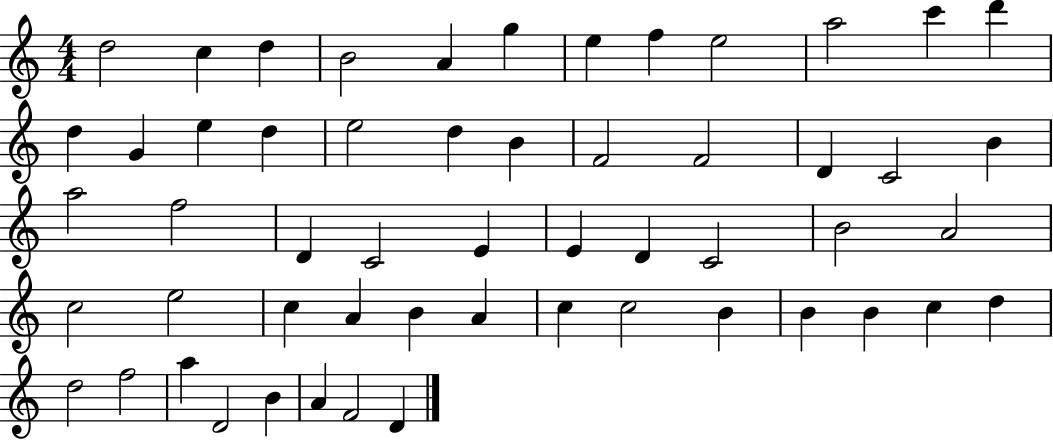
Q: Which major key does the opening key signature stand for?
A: C major